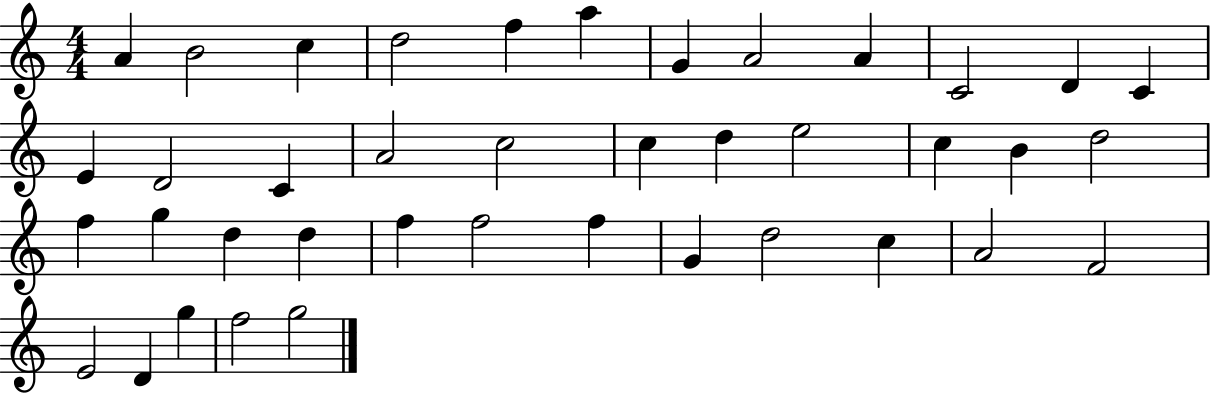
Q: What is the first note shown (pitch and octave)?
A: A4